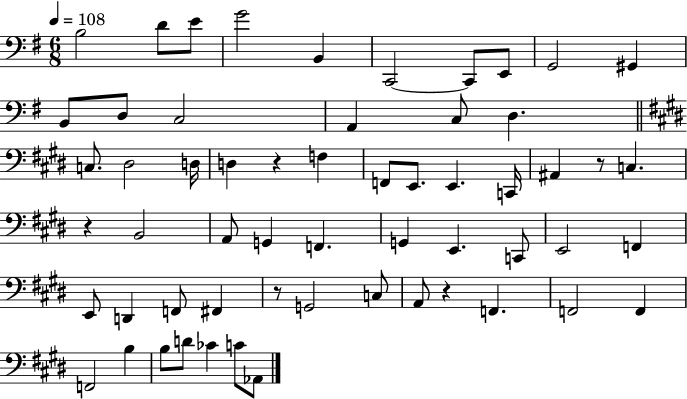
B3/h D4/e E4/e G4/h B2/q C2/h C2/e E2/e G2/h G#2/q B2/e D3/e C3/h A2/q C3/e D3/q. C3/e. D#3/h D3/s D3/q R/q F3/q F2/e E2/e. E2/q. C2/s A#2/q R/e C3/q. R/q B2/h A2/e G2/q F2/q. G2/q E2/q. C2/e E2/h F2/q E2/e D2/q F2/e F#2/q R/e G2/h C3/e A2/e R/q F2/q. F2/h F2/q F2/h B3/q B3/e D4/e Cb4/q C4/e Ab2/e